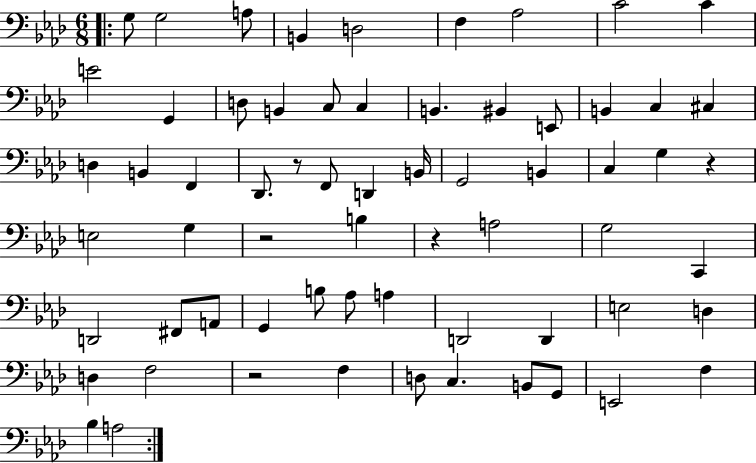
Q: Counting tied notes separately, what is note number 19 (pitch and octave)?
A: B2